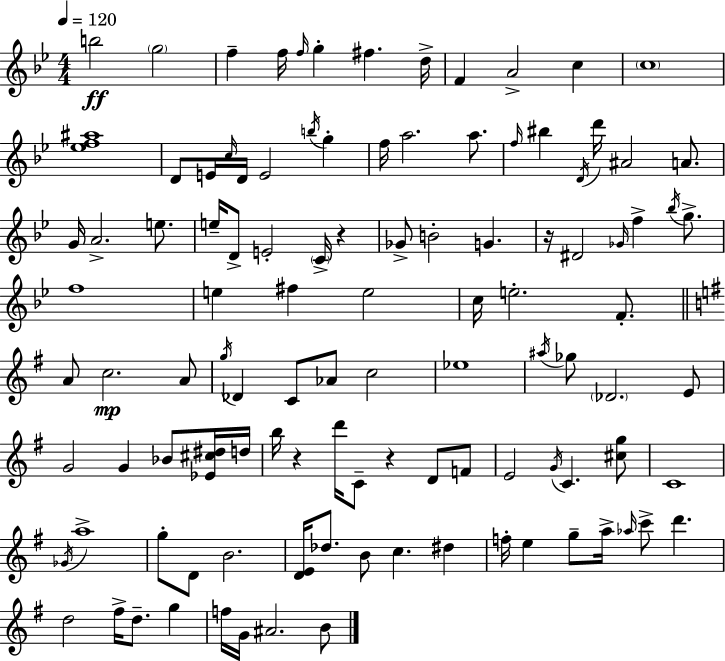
{
  \clef treble
  \numericTimeSignature
  \time 4/4
  \key bes \major
  \tempo 4 = 120
  b''2\ff \parenthesize g''2 | f''4-- f''16 \grace { f''16 } g''4-. fis''4. d''16-> | f'4 a'2-> c''4 | \parenthesize c''1 | \break <ees'' f'' ais''>1 | d'8 e'16 \grace { c''16 } d'16 e'2 \acciaccatura { b''16 } g''4-. | f''16 a''2. a''8. | \grace { f''16 } bis''4 \acciaccatura { d'16 } d'''16 ais'2 a'8. | \break g'16 a'2.-> e''8. | e''16-- d'8-> e'2-. \parenthesize c'16-> r4 | ges'8-> b'2-. g'4. | r16 dis'2 \grace { ges'16 } f''4-> \acciaccatura { bes''16 } g''8.-> | \break f''1 | e''4 fis''4 e''2 | c''16 e''2.-. f'8.-. | \bar "||" \break \key g \major a'8 c''2.\mp a'8 | \acciaccatura { g''16 } des'4 c'8 aes'8 c''2 | ees''1 | \acciaccatura { ais''16 } ges''8 \parenthesize des'2. e'8 | \break g'2 g'4 bes'8 <ees' cis'' dis''>16 d''16 | b''16 r4 d'''16 c'8-- r4 d'8 f'8 | e'2 \acciaccatura { g'16 } c'4. <cis'' g''>8 | c'1 | \break \acciaccatura { ges'16 } a''1-> | g''8-. d'8 b'2. | <d' e'>16 des''8. b'8 c''4. dis''4 | f''16-. e''4 g''8-- a''16-> \grace { aes''16 } c'''8-> d'''4. | \break d''2 fis''16-> d''8.-- g''4 | f''16 g'16 ais'2. b'8 | \bar "|."
}